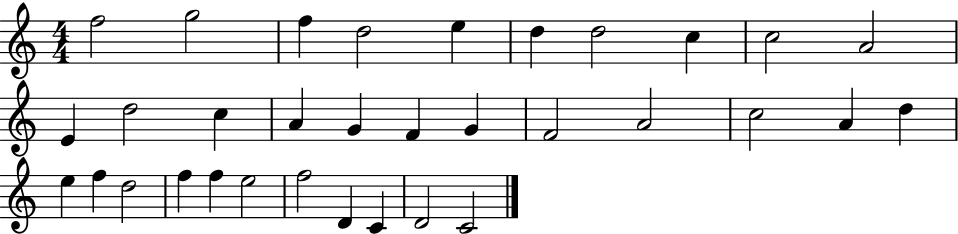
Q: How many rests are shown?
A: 0